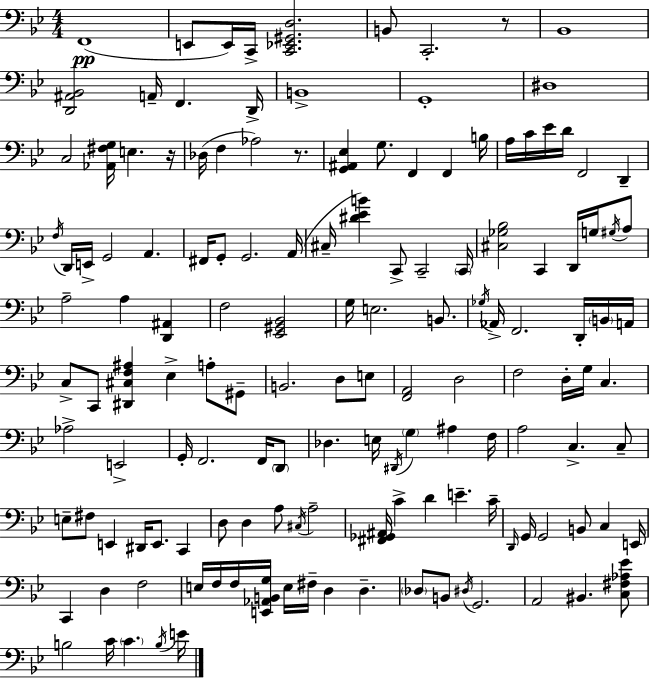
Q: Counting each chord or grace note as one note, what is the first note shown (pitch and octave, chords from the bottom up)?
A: F2